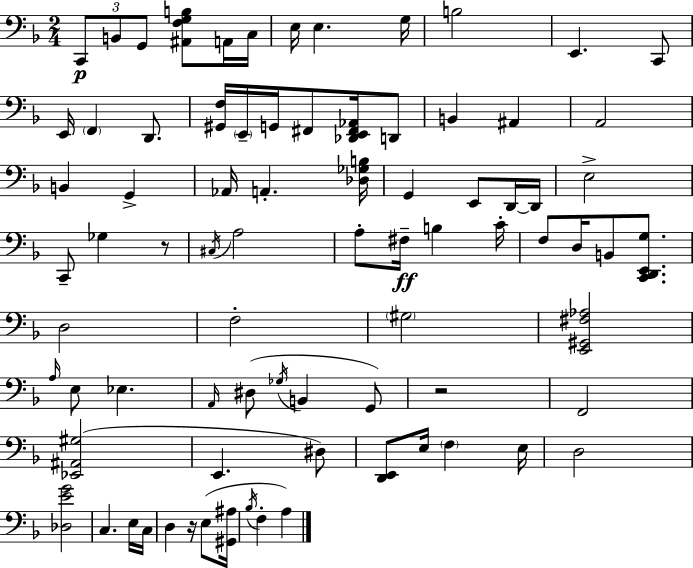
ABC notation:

X:1
T:
M:2/4
L:1/8
K:F clef=bass
(3!p!C,, =B,, G,, [^A,,F,G,=B,] =A,,/2 C,/2 | E,/2 E,3 G,/2 | =B,4 | E,,3 C,, |
E,,/2 F,,2 D,,3/2 | [^G,,F,]/2 !tenuto!E,,/2 =G,,/2 ^F,, [_D,,E,,^F,,_A,,]/2 =D,, | =B,,2 ^A,,2 | A,,4 |
=B,,2 !accent!G,,2 | _A,,/2 .=A,,3 [_D,_G,=B,]/2 | G,,2 E,, D,,/2- D,,/2 | !accent!E,4 |
!tenuto!C,, _G,2 z | {/^C,/2} A,4 | .A, !ff!!tenuto!^F,/2 =B,2 .C/2 | F, D,/2 =B,, [C,,D,,E,,G,]3/2 |
D,4 | .F,4 | ^G,4 | [E,,^G,,^F,_A,]4 |
{A,/2} E, _E,3 | {A,,/2} (^D, {/_G,/2} =B,,2 =G,,) | z4 | F,,4 |
([_E,,^A,,^G,]4 | E,,3 ^D,) | [D,,E,,] E,/2 F,2 E,/2 | D,4 |
[_D,EG]4 | C,3 E,/2 C,/2 | D,2 z/2 (E, [^G,,^A,]/2 | {/B,/2} .F,2 A,2) |]